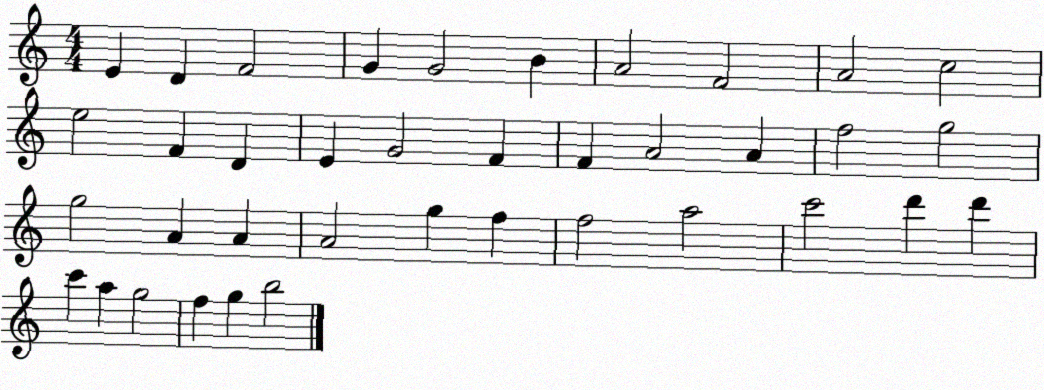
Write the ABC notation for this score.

X:1
T:
M:4/4
L:1/8
K:C
E2 D2 F4 | G2 G4 B2 | A4 F4 | A4 c4 |
e4 F2 D2 | E2 G4 F2 | F2 A4 A2 | f4 g4 |
g4 A2 A2 | A4 g2 f2 | f4 a4 | c'4 d'2 d'2 |
c'2 a2 g4 | f2 g2 b4 |]